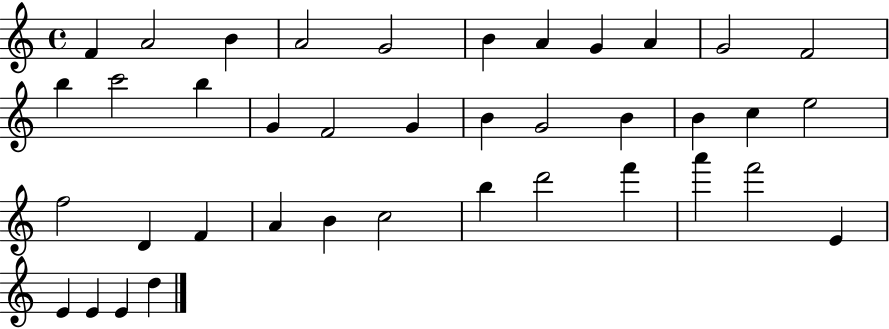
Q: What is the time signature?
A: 4/4